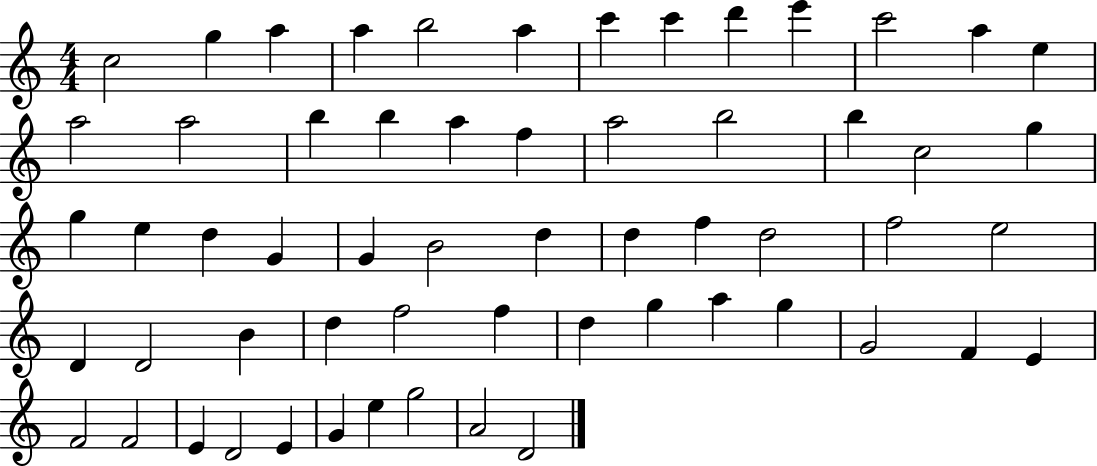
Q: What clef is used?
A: treble